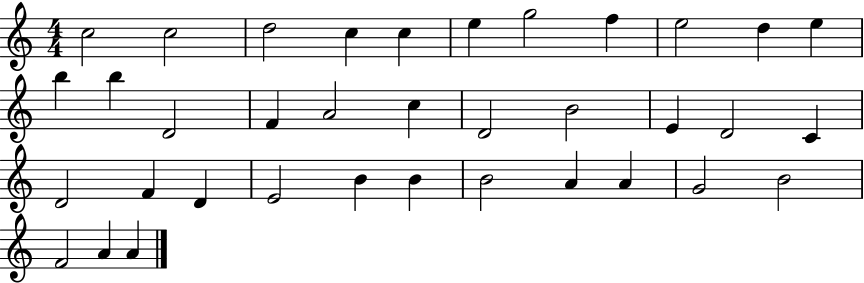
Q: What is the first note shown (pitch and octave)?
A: C5